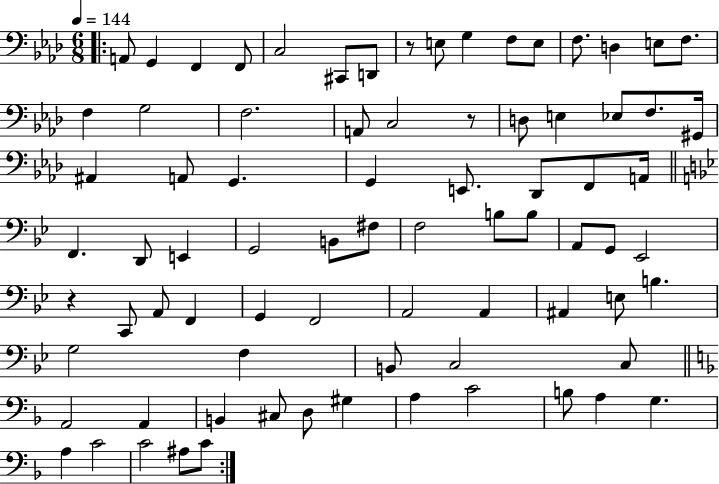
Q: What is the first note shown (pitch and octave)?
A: A2